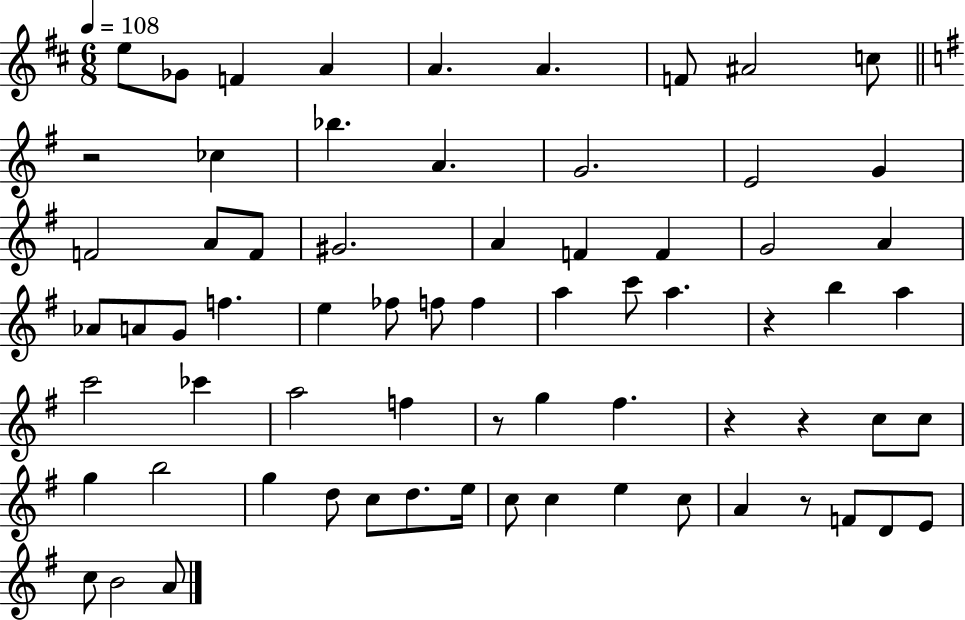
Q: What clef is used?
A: treble